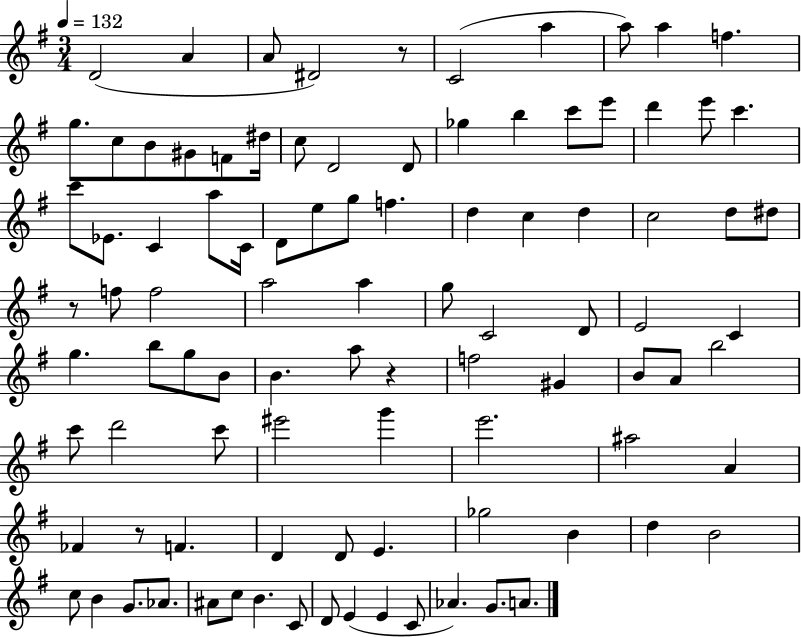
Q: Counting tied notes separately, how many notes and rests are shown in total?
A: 96